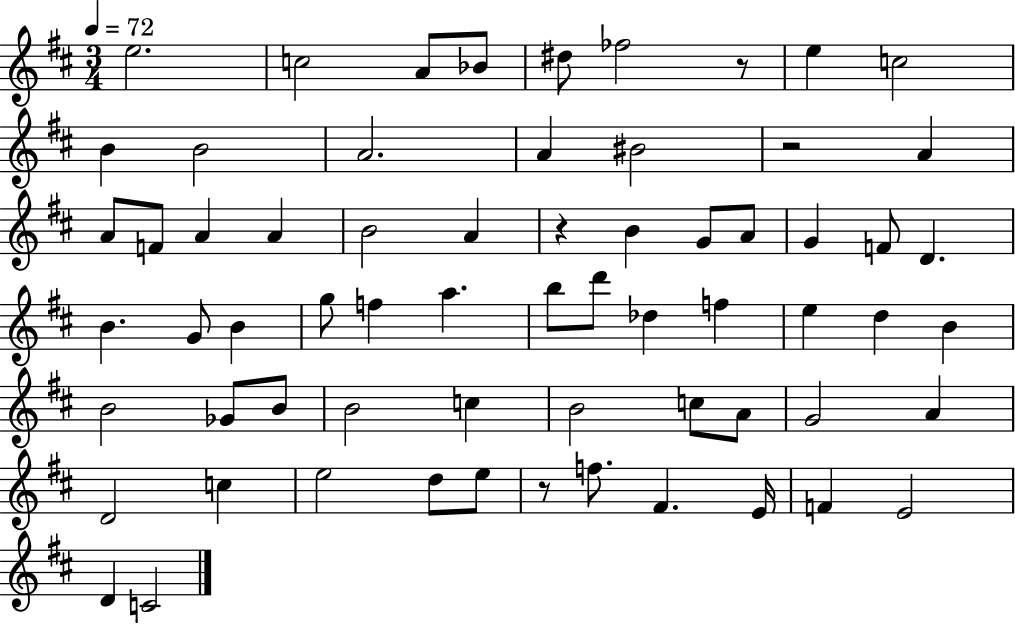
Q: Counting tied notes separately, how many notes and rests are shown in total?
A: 65